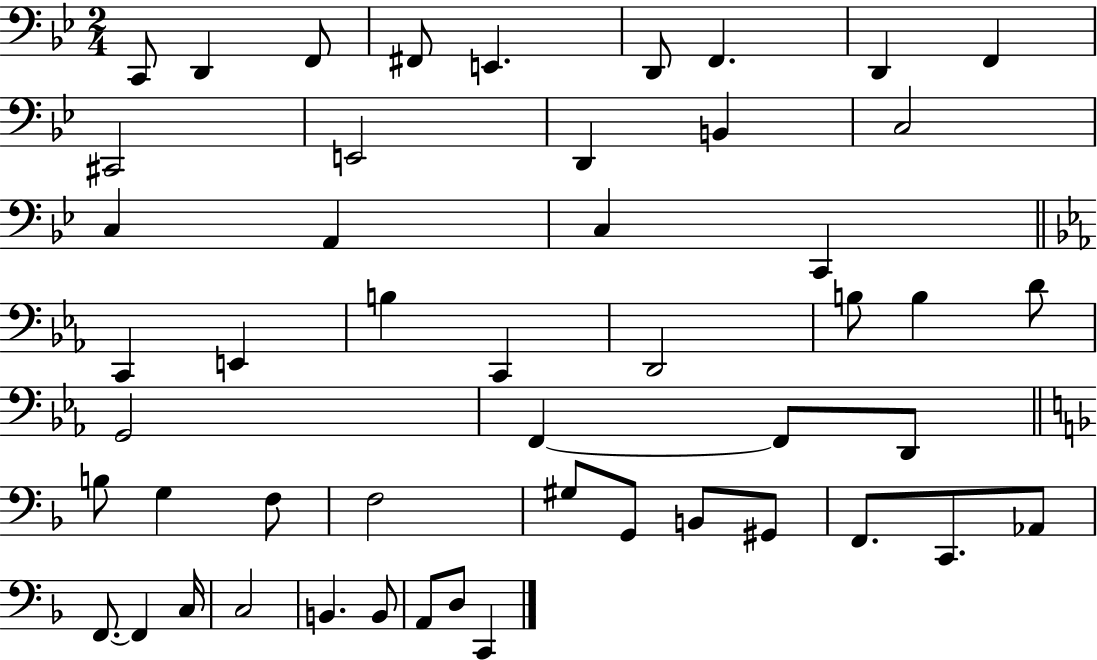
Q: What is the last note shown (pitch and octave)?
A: C2